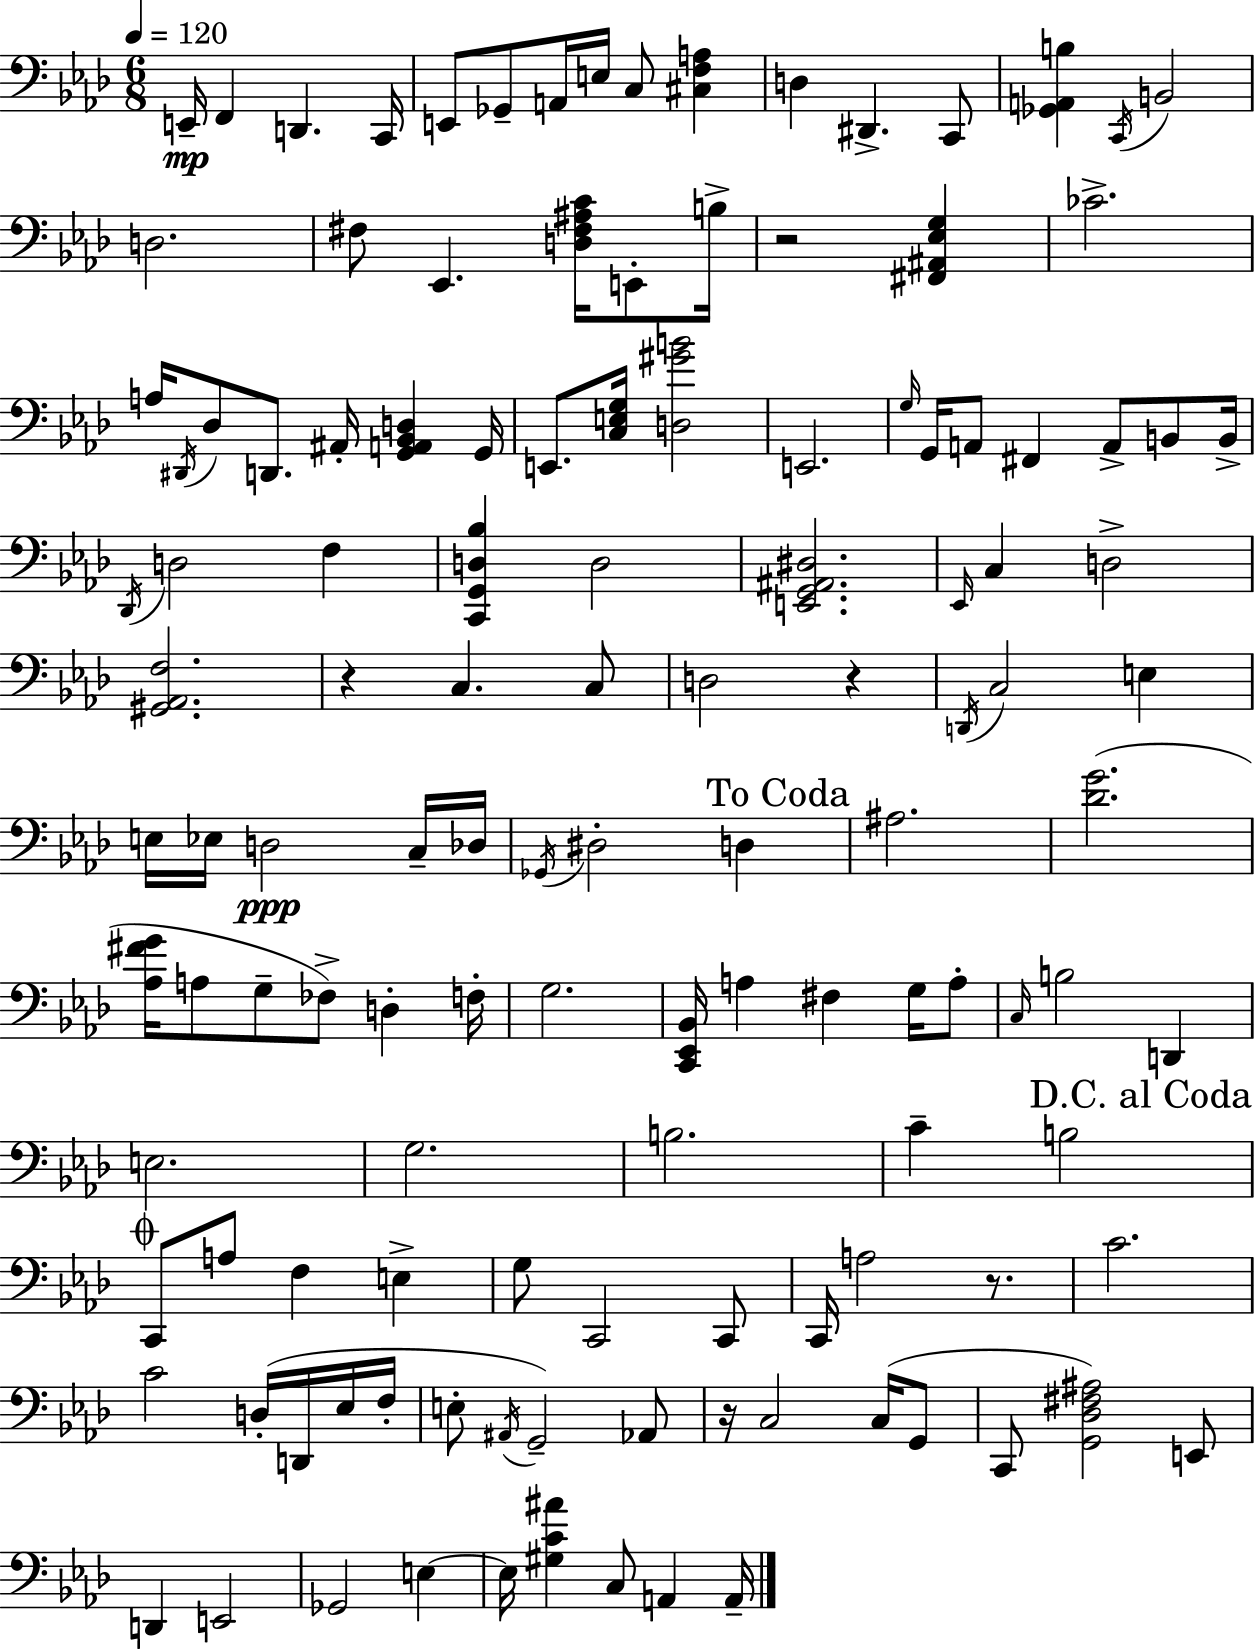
X:1
T:
M:6/8
L:1/8
Q:1/4=120
K:Fm clef=bass
!mp!!tenuto!=E,,/2 F,,2 =D,,3 C,,/2 | =E,, !tenuto!_G,, =A,,/2 =E,/2 C, [^C,F,=A,]2 | =D,2 !accent!^D,,3 C,, | [_G,,=A,,=B,]2 {/C,,/2} =B,,4 |
=D,6 | ^F, E,,3 [=D,^F,^A,C]/2 .=E,, !accent!=B,/2 | z4 [^F,,^A,,E,G,]2 | !accent!_C6 |
=A,/2 {/^D,,/2} _D, =D,,3/2 .^A,,/2 [G,,=A,,B,,=D,]2 G,,/2 | =E,,3/2 [C,=E,G,]/2 [=D,^G=B]4 | =E,,6 | {G,/2} G,,/2 =A,, ^F,,2 !accent!=A,, =B,, !accent!=B,,/2 |
{/D,,/2} =D,4 F,2 | [C,,G,,=D,B,]2 =D,4 | [=E,,G,,^A,,^D,]6 | {E,,/2} C,2 !accent!=D,4 |
[^G,,A,,F,]6 | z2 C,3 C, | =D,4 z2 | {/=D,,/2} C,4 =E,2 |
=E,/2 _E,/2 !ppp!=D,4 !tenuto!C,/2 _D,/2 | {/_G,,/2} .^D,4 =D,2 "^To Coda"| ^A,6 | ([DG]6 |
[A,^FG]/2 =A, !tenuto!G, !accent!_F,) .=D,2 .=F,/2 | G,6 | [C,,E,,B,,]/2 =A,2 ^F,2 G,/2 .=A, | {C,/2} =B,4 =D,,2 |
=E,6 | G,6 | =B,6 | !tenuto!C2 =B,4 "^D.C. al Coda"|
!coda!C,, =A, F,2 !accent!=E,2 | G, C,,4 C,, | C,,/2 =A,4 z3/2 | C6 |
C4 (.=D,/2 =D,,/2 E,/2 .F,/2 | .=E, {/^A,,/2} !tenuto!G,,4) _A,, | z/2 C,4 (C,/2 G,, | C,, [G,,D,^F,^A,]4) =E,, |
=D,,2 =E,,4 | _G,,4 =E,2- | =E,/2 [^G,C^A]2 C, =A,,2 !tenuto!=A,,/2 |]